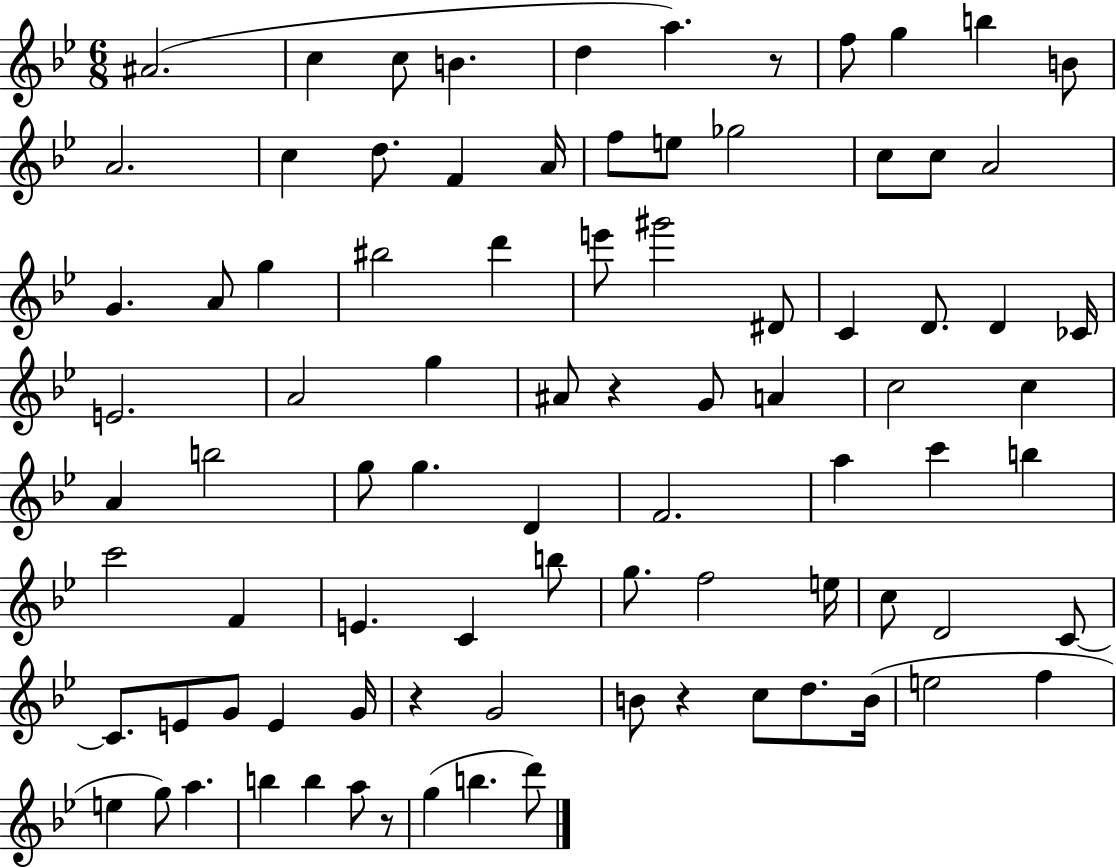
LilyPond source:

{
  \clef treble
  \numericTimeSignature
  \time 6/8
  \key bes \major
  ais'2.( | c''4 c''8 b'4. | d''4 a''4.) r8 | f''8 g''4 b''4 b'8 | \break a'2. | c''4 d''8. f'4 a'16 | f''8 e''8 ges''2 | c''8 c''8 a'2 | \break g'4. a'8 g''4 | bis''2 d'''4 | e'''8 gis'''2 dis'8 | c'4 d'8. d'4 ces'16 | \break e'2. | a'2 g''4 | ais'8 r4 g'8 a'4 | c''2 c''4 | \break a'4 b''2 | g''8 g''4. d'4 | f'2. | a''4 c'''4 b''4 | \break c'''2 f'4 | e'4. c'4 b''8 | g''8. f''2 e''16 | c''8 d'2 c'8~ | \break c'8. e'8 g'8 e'4 g'16 | r4 g'2 | b'8 r4 c''8 d''8. b'16( | e''2 f''4 | \break e''4 g''8) a''4. | b''4 b''4 a''8 r8 | g''4( b''4. d'''8) | \bar "|."
}